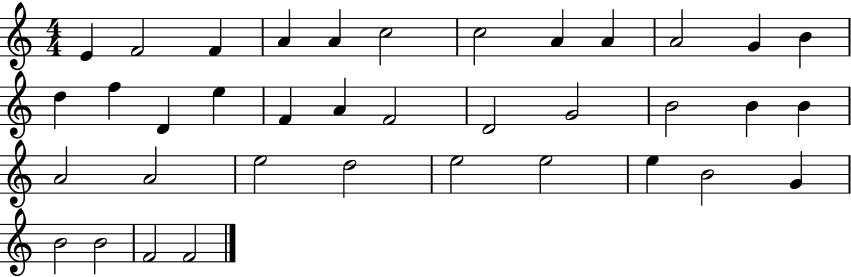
E4/q F4/h F4/q A4/q A4/q C5/h C5/h A4/q A4/q A4/h G4/q B4/q D5/q F5/q D4/q E5/q F4/q A4/q F4/h D4/h G4/h B4/h B4/q B4/q A4/h A4/h E5/h D5/h E5/h E5/h E5/q B4/h G4/q B4/h B4/h F4/h F4/h